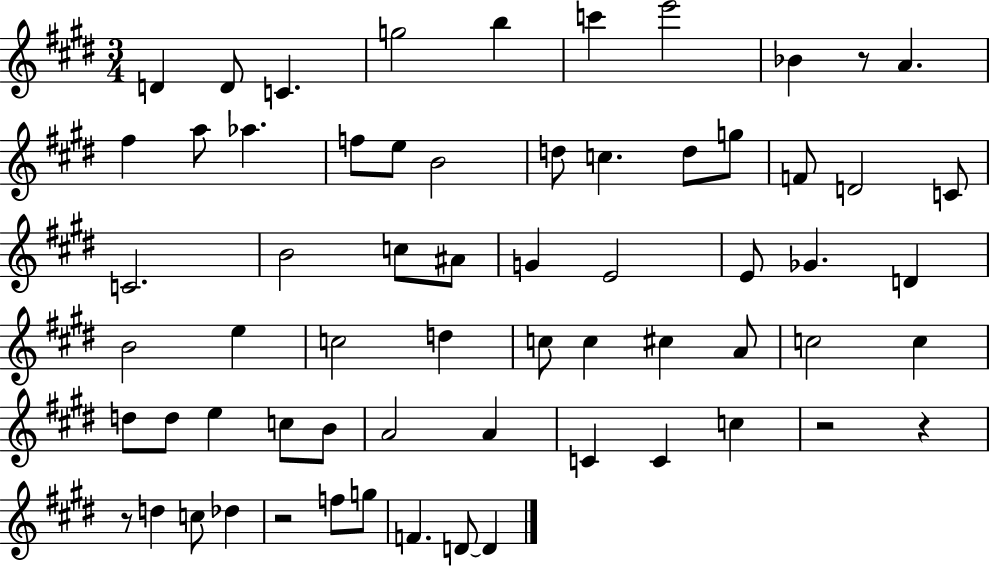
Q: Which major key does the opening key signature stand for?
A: E major